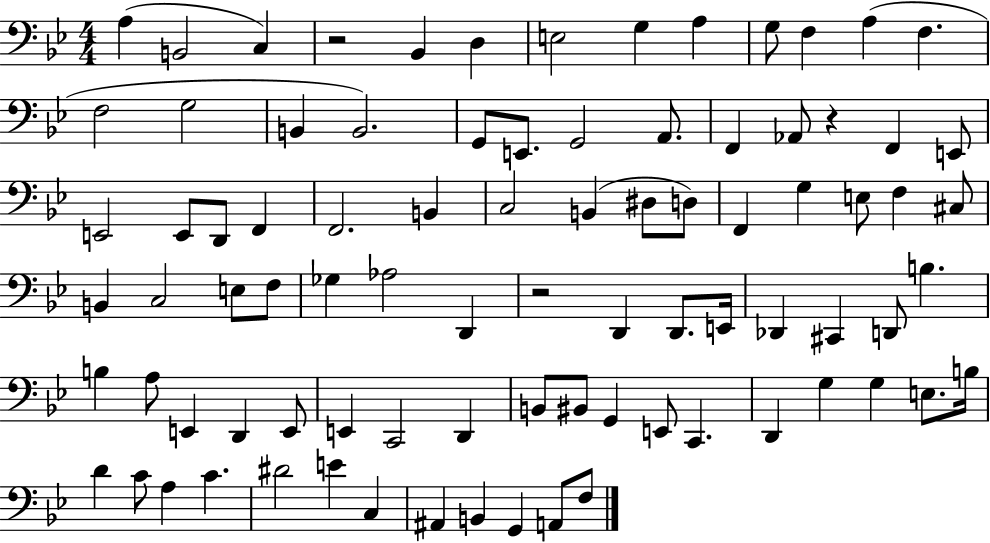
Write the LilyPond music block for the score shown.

{
  \clef bass
  \numericTimeSignature
  \time 4/4
  \key bes \major
  a4( b,2 c4) | r2 bes,4 d4 | e2 g4 a4 | g8 f4 a4( f4. | \break f2 g2 | b,4 b,2.) | g,8 e,8. g,2 a,8. | f,4 aes,8 r4 f,4 e,8 | \break e,2 e,8 d,8 f,4 | f,2. b,4 | c2 b,4( dis8 d8) | f,4 g4 e8 f4 cis8 | \break b,4 c2 e8 f8 | ges4 aes2 d,4 | r2 d,4 d,8. e,16 | des,4 cis,4 d,8 b4. | \break b4 a8 e,4 d,4 e,8 | e,4 c,2 d,4 | b,8 bis,8 g,4 e,8 c,4. | d,4 g4 g4 e8. b16 | \break d'4 c'8 a4 c'4. | dis'2 e'4 c4 | ais,4 b,4 g,4 a,8 f8 | \bar "|."
}